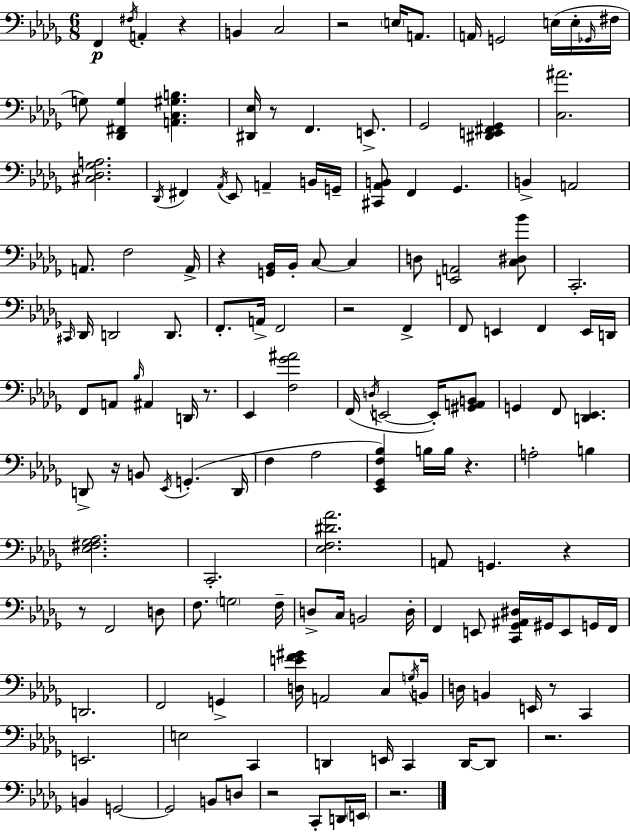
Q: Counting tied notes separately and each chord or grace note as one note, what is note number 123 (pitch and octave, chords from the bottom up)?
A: D2